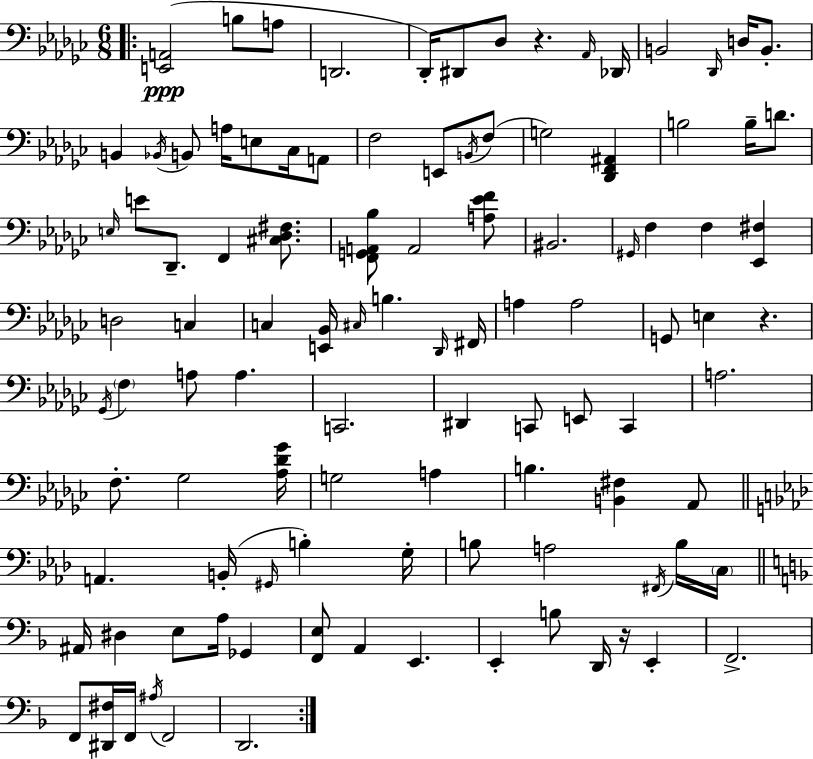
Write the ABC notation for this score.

X:1
T:
M:6/8
L:1/8
K:Ebm clef=bass
|: (!ppp![=E,,=A,,]4 =B, =A, | =D,,6 | .D,,/2) ^D,, _D, z3 {A,,/2} _D,,/2 | =B,,4 {D,,/2} =D,/2 .=B,,3/2 |
=B,,2 {/_B,,/2} =B,, =A,/2 =E, C,/2 =A,, | F,4 =E,, {/=B,,/2} (F, | =G,4) [D,,F,,^A,,]2 | =B,4 !tenuto!=B,/2 =D3/2 |
{=E,/2} =E !tenuto!D,,3/2 F,,2 [^C,D,^F,]3/2 | [F,,=G,,=A,,B,] =A,,4 [=A,EF] | ^B,,6 | {^G,,/2} F,2 F,2 [E,,^F,]2 |
=D,4 =C,2 | =C,2 [=E,,B,,]/2 {^C,/2} =B,3 {D,,/2} ^F,,/2 | =A,2 =A,4 | =G,, =E,2 z3 |
{/G,,/2} F,2 =A, =A,3 | =C,,6 | ^D,,2 =C,, =E,, =C,,2 | =A,6 |
.F,3/2 G,4 [A,DG]/2 | =G,4 =A,2 | =B,3 [=B,,^F,]2 A,, ||
K:Ab clef=bass
=A,,3 (.=B,,/2 {^G,,/2} .=B,2) .=G,/2 | =B, =A,4 {/^F,,/2} =B,/2 C,/2 ||
K:F clef=bass
^A,,/2 ^D,2 E, =A,/2 _G,,2 | [F,,E,] A,,2 E,,3 | .E,,2 =B, D,,/2 z/2 .E,,2 | !accent!F,,6 |
F,, [^D,,^F,]/2 =F,,/2 {/^A,/2} =F,,4 | D,,6 :|